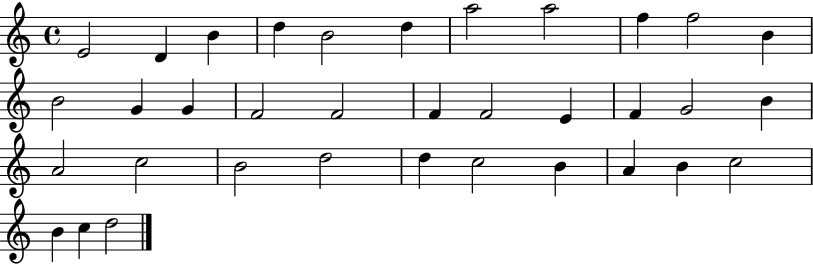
E4/h D4/q B4/q D5/q B4/h D5/q A5/h A5/h F5/q F5/h B4/q B4/h G4/q G4/q F4/h F4/h F4/q F4/h E4/q F4/q G4/h B4/q A4/h C5/h B4/h D5/h D5/q C5/h B4/q A4/q B4/q C5/h B4/q C5/q D5/h